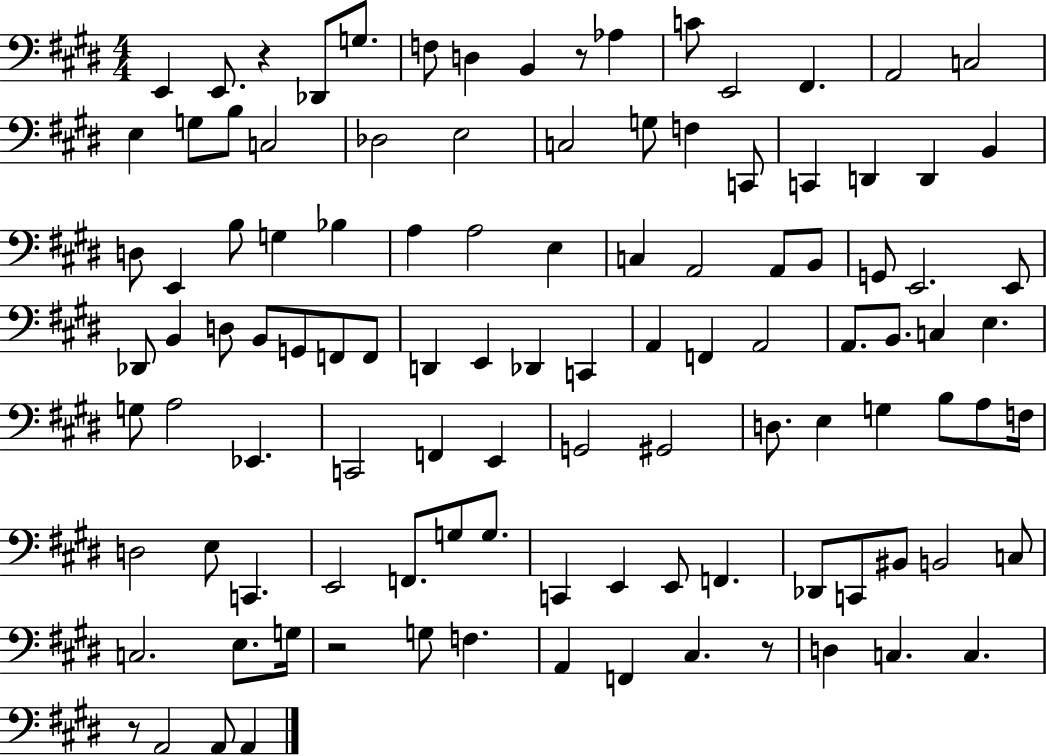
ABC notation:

X:1
T:
M:4/4
L:1/8
K:E clef=bass
E,,2 E,,3/2 z2 _D,, =G,3/2 | =F, =D,2 B,,2 z _A,2 | =C E,,4 F,,3 | A,,4 =C,4 |
E,2 =G, B, =C,4 | _D,4 E,4 | =C,4 =G, =F,2 =C,, | =C,,2 =D,,2 =D,,2 B,,2 |
=D, E,,2 B, =G,2 _B,2 | A,2 A,4 E,2 | =C,2 A,,4 A,, B,, | =G,, E,,6 E,, |
_D,, B,,2 =D, B,, =G,, =F,, =F,, | =D,,2 E,,2 _D,,2 =C,,2 | A,,2 =F,,2 A,,4 | A,,3/2 B,,3/2 =C,2 E,3 |
=G, A,4 _E,,3 | =C,,4 =F,,2 E,,2 | =G,,4 ^G,,4 | =D,3/2 E,2 =G,2 B, A, =F,/2 |
=D,4 E, =C,,3 | E,,4 =F,,3/2 =G, =G,3/2 | =C,,2 E,,2 E,, =F,,3 | _D,, =C,, ^B,, =B,,4 =C, |
=C,6 E,3/2 =G,/2 | z4 =G, =F,3 | A,,2 =F,,2 C,3 z | =D,2 =C,3 =C,3 |
z A,,4 A,, A,,2 |]